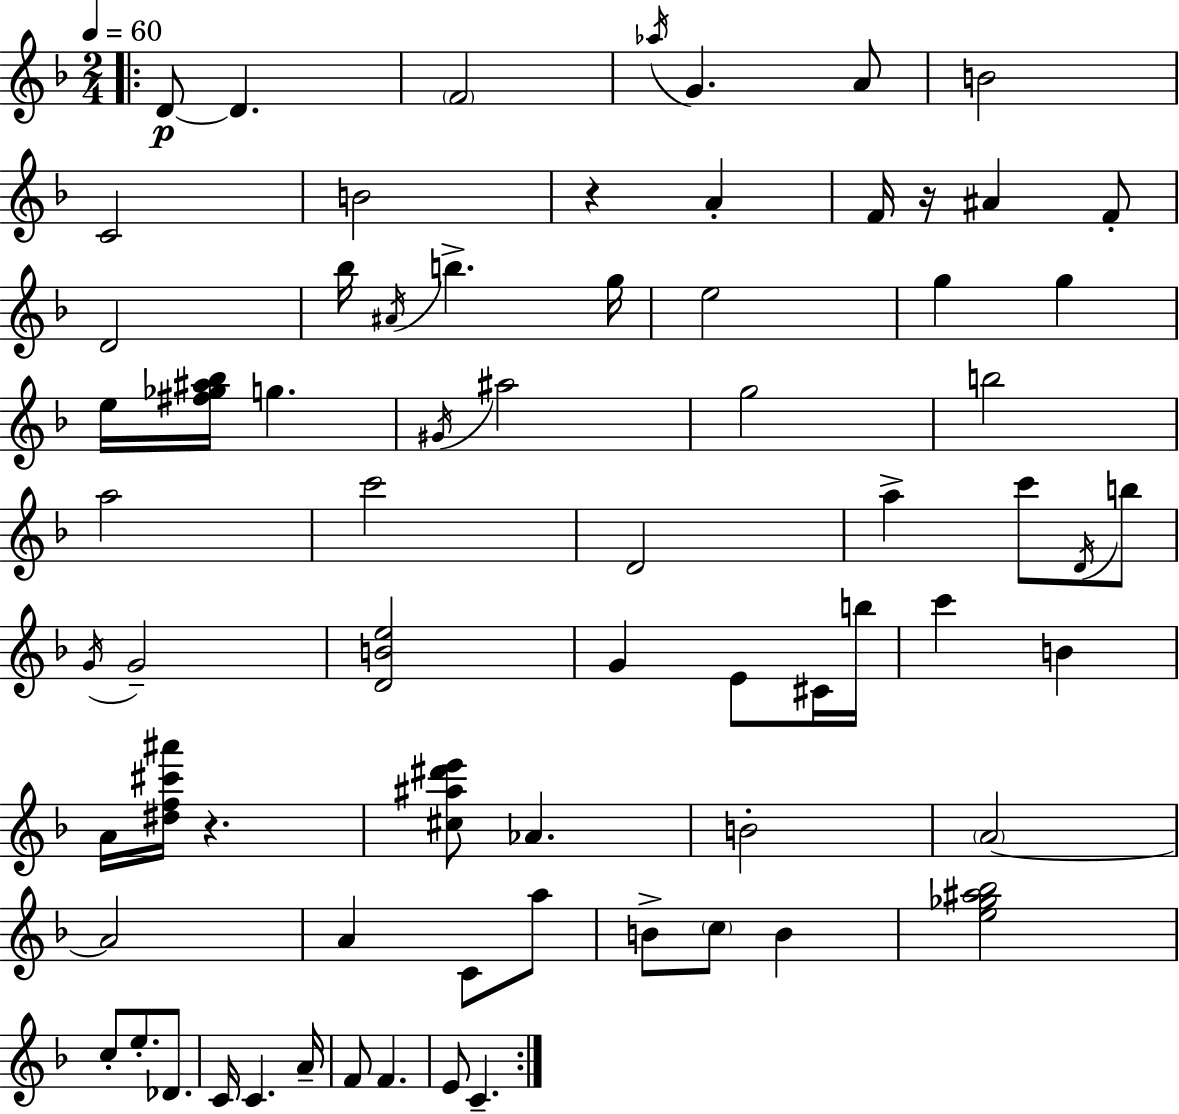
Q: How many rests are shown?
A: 3